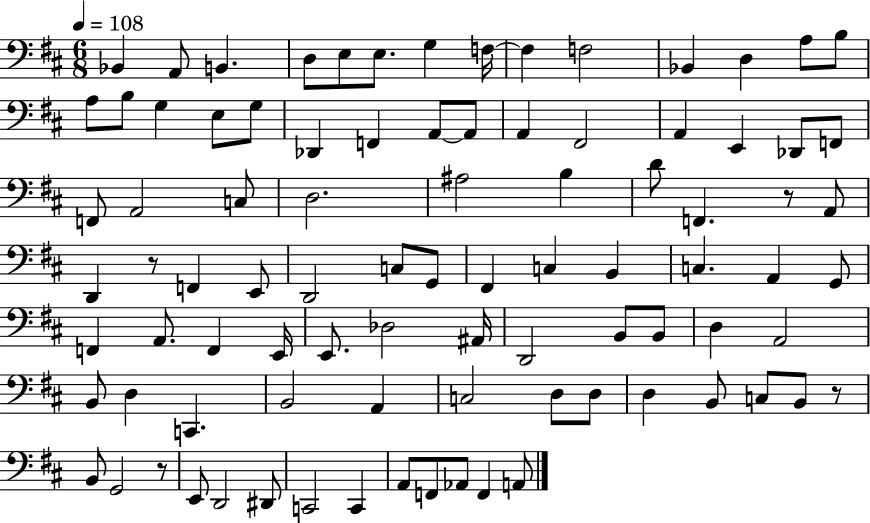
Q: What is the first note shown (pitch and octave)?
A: Bb2